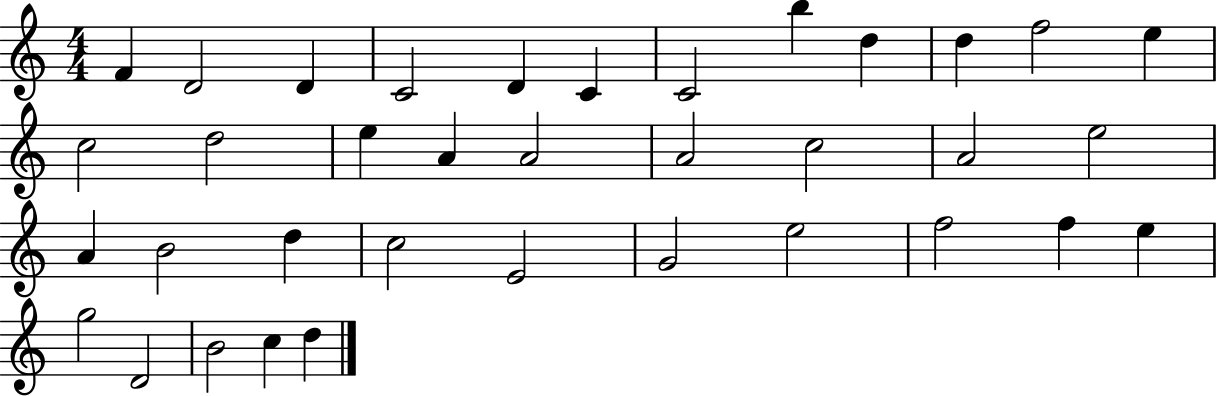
{
  \clef treble
  \numericTimeSignature
  \time 4/4
  \key c \major
  f'4 d'2 d'4 | c'2 d'4 c'4 | c'2 b''4 d''4 | d''4 f''2 e''4 | \break c''2 d''2 | e''4 a'4 a'2 | a'2 c''2 | a'2 e''2 | \break a'4 b'2 d''4 | c''2 e'2 | g'2 e''2 | f''2 f''4 e''4 | \break g''2 d'2 | b'2 c''4 d''4 | \bar "|."
}